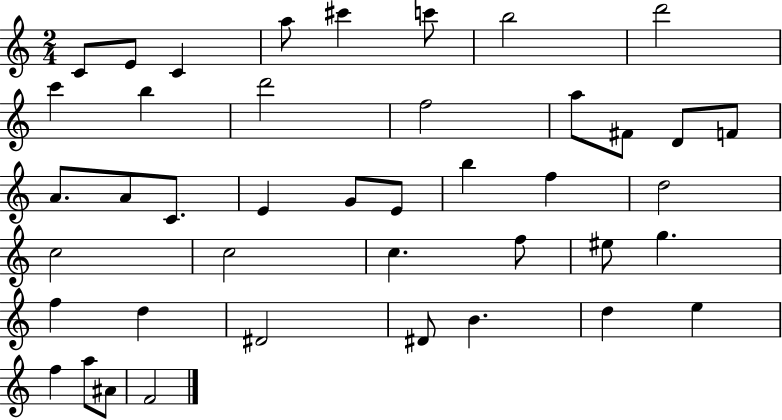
C4/e E4/e C4/q A5/e C#6/q C6/e B5/h D6/h C6/q B5/q D6/h F5/h A5/e F#4/e D4/e F4/e A4/e. A4/e C4/e. E4/q G4/e E4/e B5/q F5/q D5/h C5/h C5/h C5/q. F5/e E#5/e G5/q. F5/q D5/q D#4/h D#4/e B4/q. D5/q E5/q F5/q A5/e A#4/e F4/h